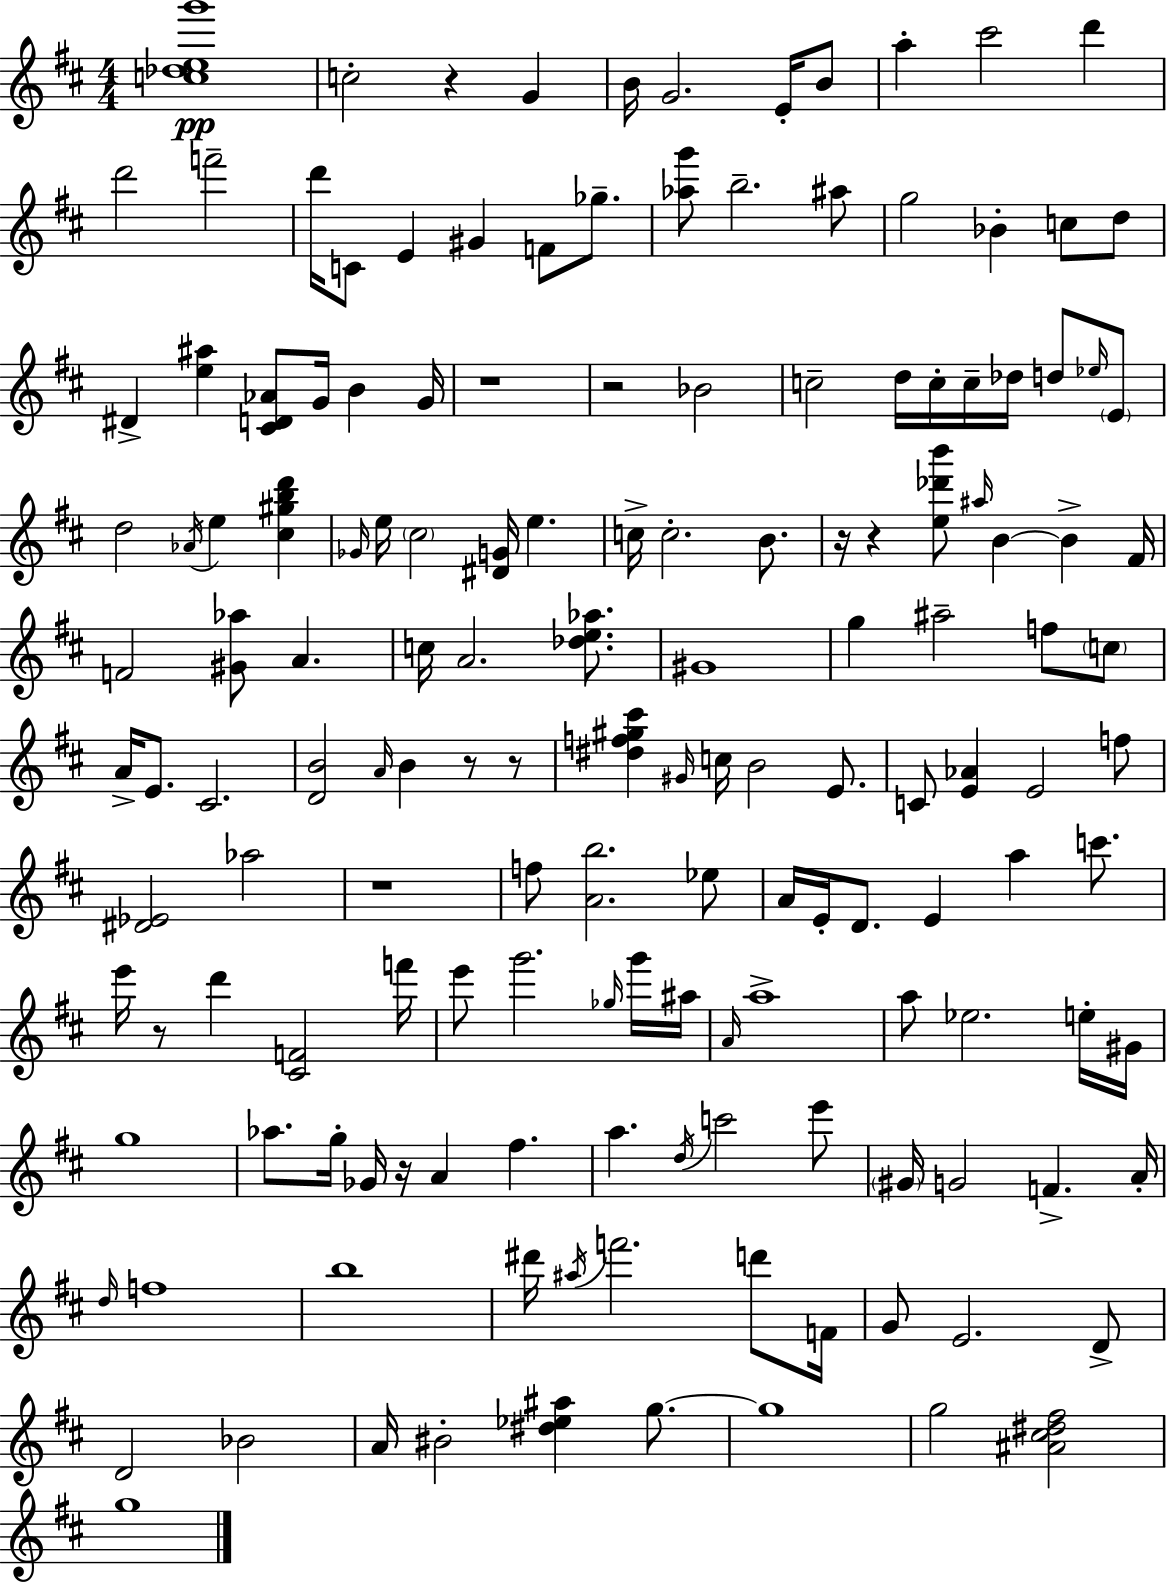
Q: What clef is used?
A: treble